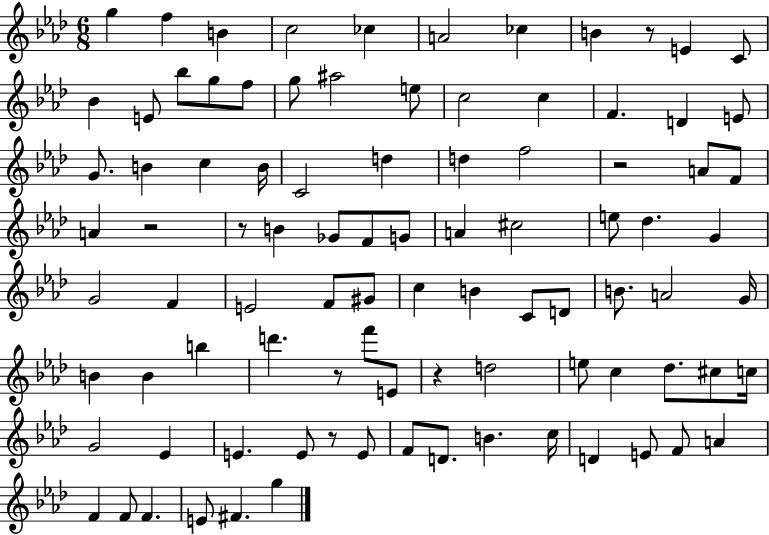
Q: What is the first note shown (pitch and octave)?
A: G5